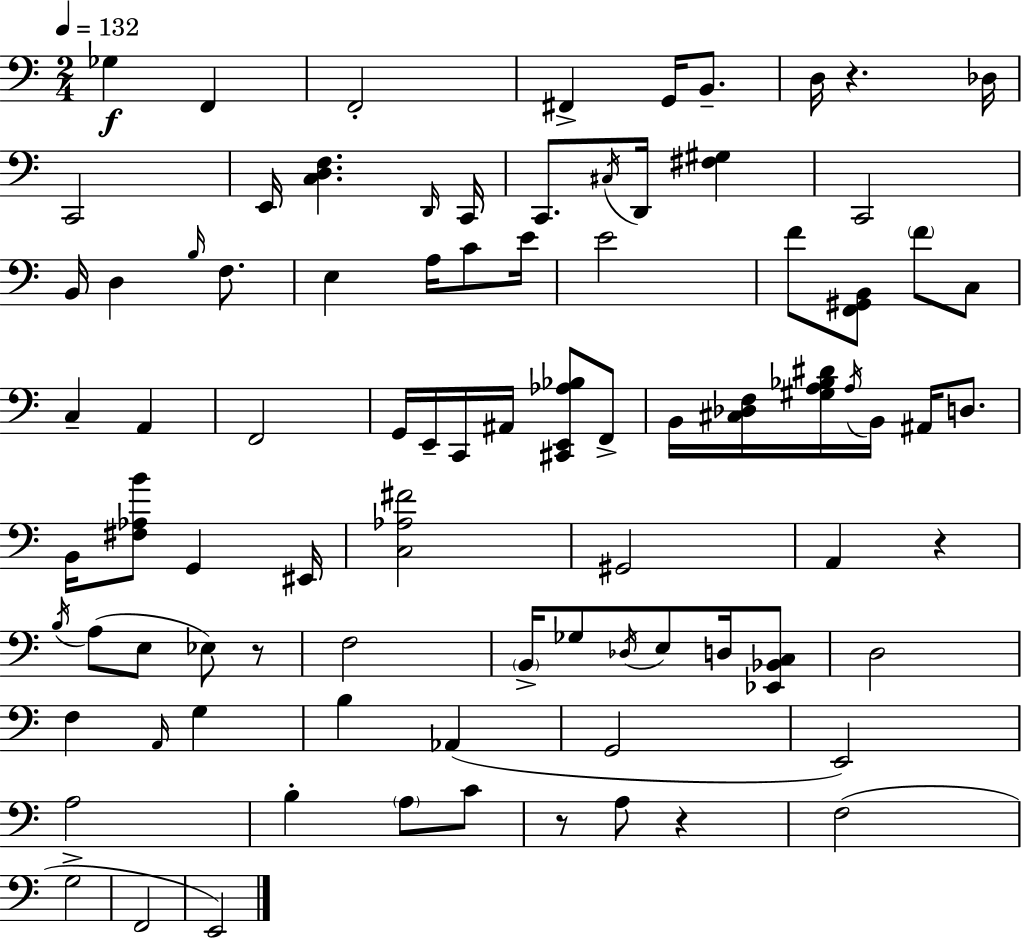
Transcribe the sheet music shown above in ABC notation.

X:1
T:
M:2/4
L:1/8
Q:1/4=132
K:Am clef=bass
!f!_G,2 F,,2 | .F,,4 | !accent!^F,,2 G,,/2 !tenuto!B,,3/2 | D,/2 z3 _D,/2 |
C,,4 | E,,/2 [C,D,F,]3 {D,,/2} C,,/2 | C,,3/2 {/^C,/2} D,,/2 [^F,^G,]2 | C,,4 |
B,,/2 D,2 {B,/2} F,3/2 | E,2 A,/2 C E/2 | E4 | F [F,,^G,,B,,] F C, |
!tenuto!C,2 A,,2 | F,,4 | G,,/2 !tenuto!E,,/2 C,,/2 ^A,,/2 [^C,,E,,_A,_B,] !accent!F,, | B,,/2 [^C,_D,F,]/2 [^G,A,_B,^D]/2 {/A,/2} =B,,/2 ^A,,/2 =D,3/2 |
B,,/2 [^F,_A,B] G,,2 ^E,,/2 | [C,_A,^F]4 | ^G,,4 | A,,2 z2 |
{/B,/2} (A, E, _E,) z | F,4 | !accent!B,,/2 _G, {/_D,/2} E, =D,/2 [_E,,_B,,C,] | D,4 |
F,2 {A,,/2} G,2 | B,2 (_A,,2 | G,,4 | E,,4) |
A,4 | .B,2 A, C | z A, z2 | (F,4 |
!accent!G,4 | F,,4 | E,,4) |]